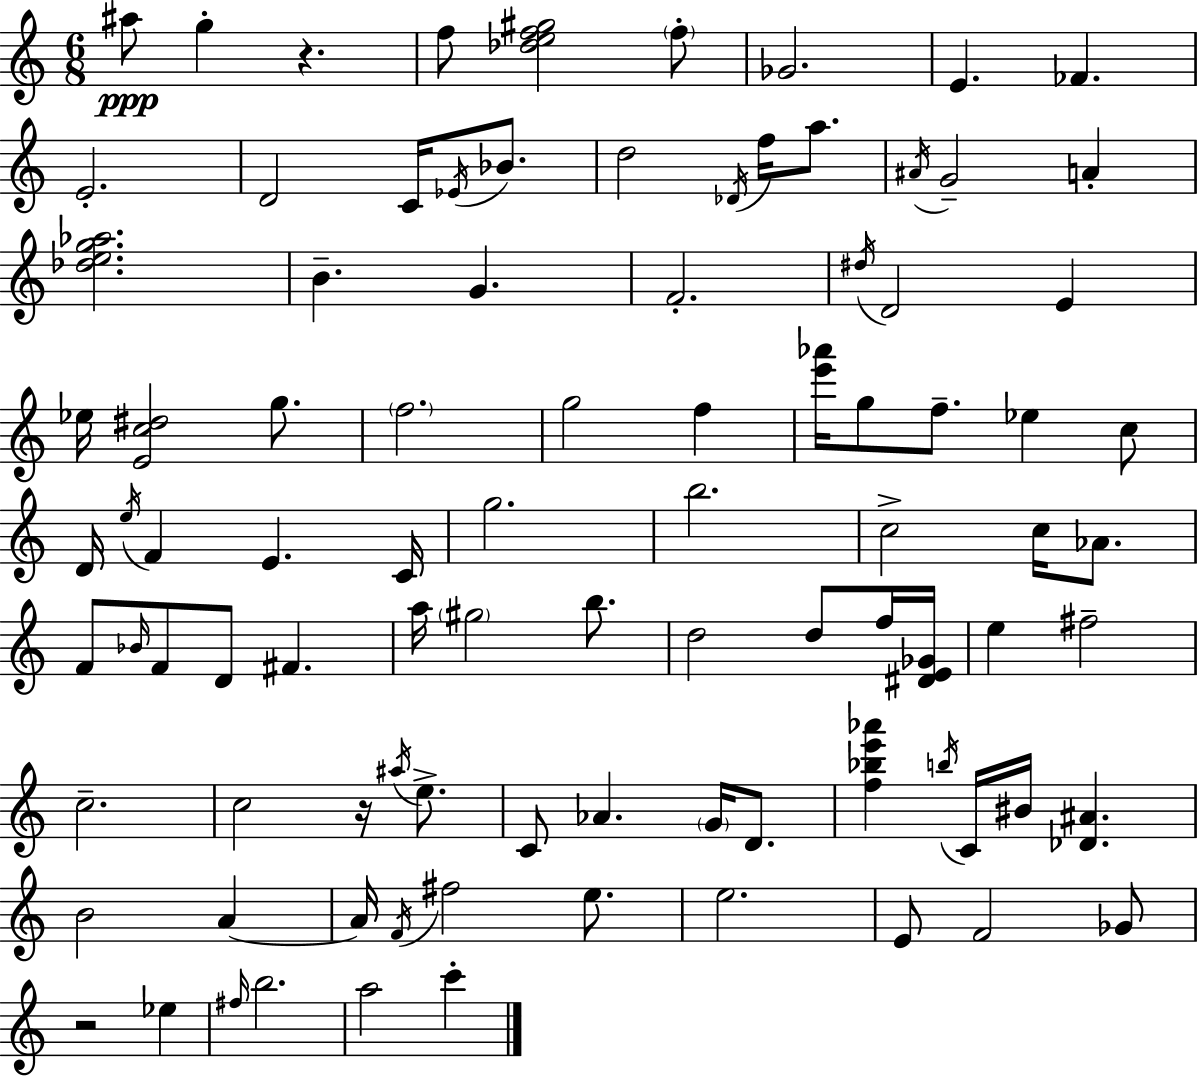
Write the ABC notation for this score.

X:1
T:
M:6/8
L:1/8
K:Am
!ppp!^a .g2 z3 | f [_def^g]4 .f | _G6 | E3 _F3 |
.E6 | D4 C/2 {/_E/2} _B3/2 | d4 {/_D/2} f/2 a3/2 | {/^A/2} !tenuto!G4 .=A2 |
[_deg_a]6 | !tenuto!B3 G3 | .F6 | {/^d/2} =D4 E2 |
_e/2 [=Ec^d]4 g3/2 | f6 | g4 f2 | [e'_a']/2 g !tenuto!f3/2 _e2 c |
D/2 {/e/2} F2 E3 C/2 | g6 | b6 | !accent!c4 c/2 _A3/2 |
F {_B/2} F D ^F3 | a/2 ^g4 b3/2 | d4 d f/2 [^DE_G]/2 | e2 !tenuto!^f4 |
!tenuto!c6 | c4 z/2 {/^a/2} !accent!e3/2 | C _A3 G/2 D3/2 | [f_be'_a']2 {/=b/2} C/2 ^B/2 [_D^A]3 |
B4 A2- | A/2 {/F/2} ^f4 e3/2 | e6 | E F4 _G |
z4 _e2 | {^f/2} b6 | a4 .c'2 |]